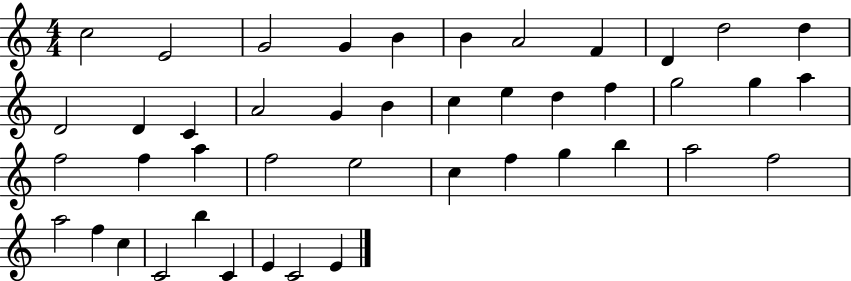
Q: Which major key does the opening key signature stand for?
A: C major